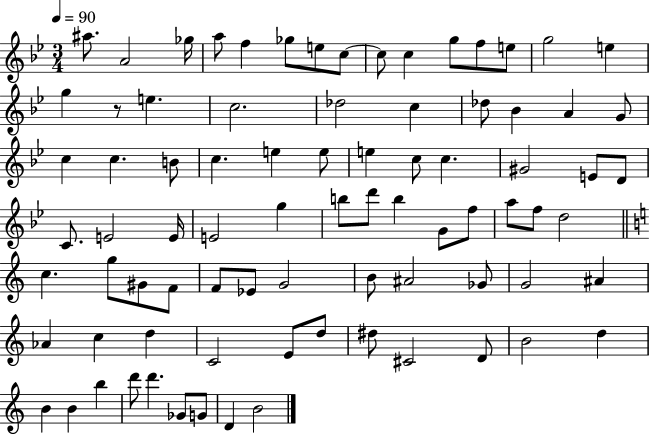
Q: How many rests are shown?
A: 1